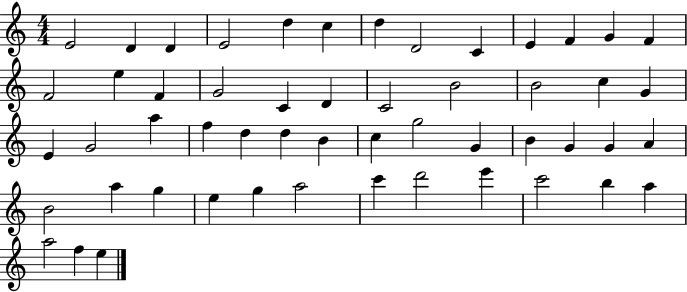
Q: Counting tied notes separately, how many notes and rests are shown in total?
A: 53